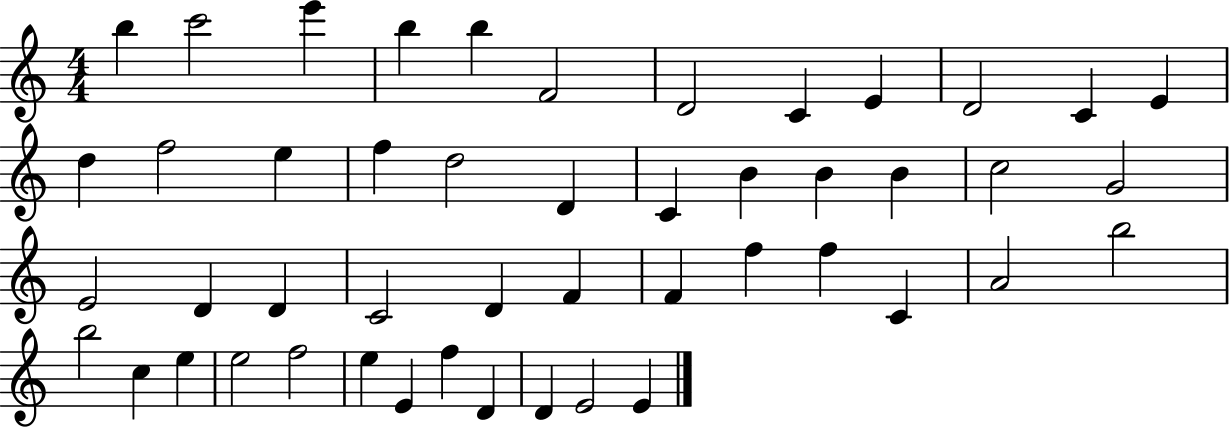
X:1
T:
M:4/4
L:1/8
K:C
b2 c'4 e'2 | b2 b2 F4 | D4 C2 E2 | D4 C2 E2 |
d2 f4 e2 | f2 d4 D2 | C2 B2 B2 B2 | c4 G4 |
E4 D2 D2 | C4 D2 F2 | F2 f2 f2 C2 | A4 b4 |
b4 c2 e2 | e4 f4 | e2 E2 f2 D2 | D2 E4 E2 |]